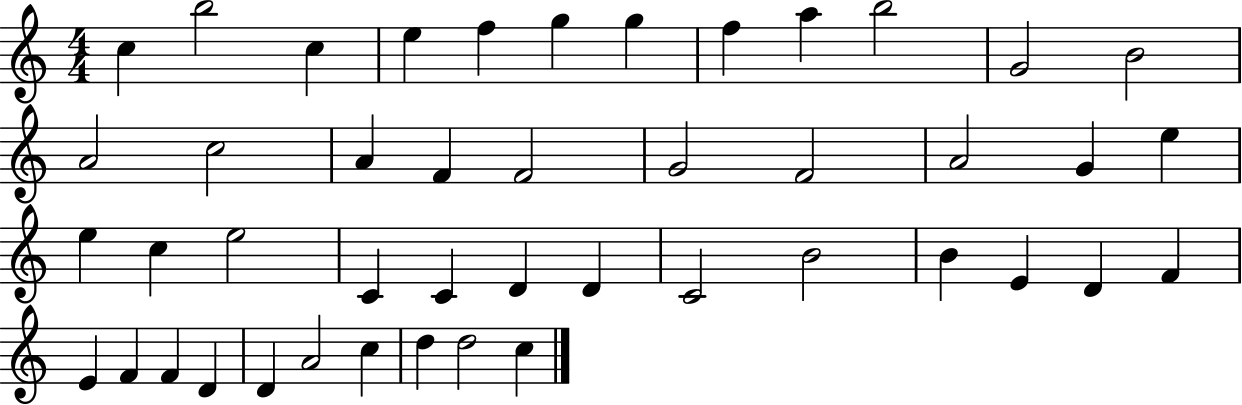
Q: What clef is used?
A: treble